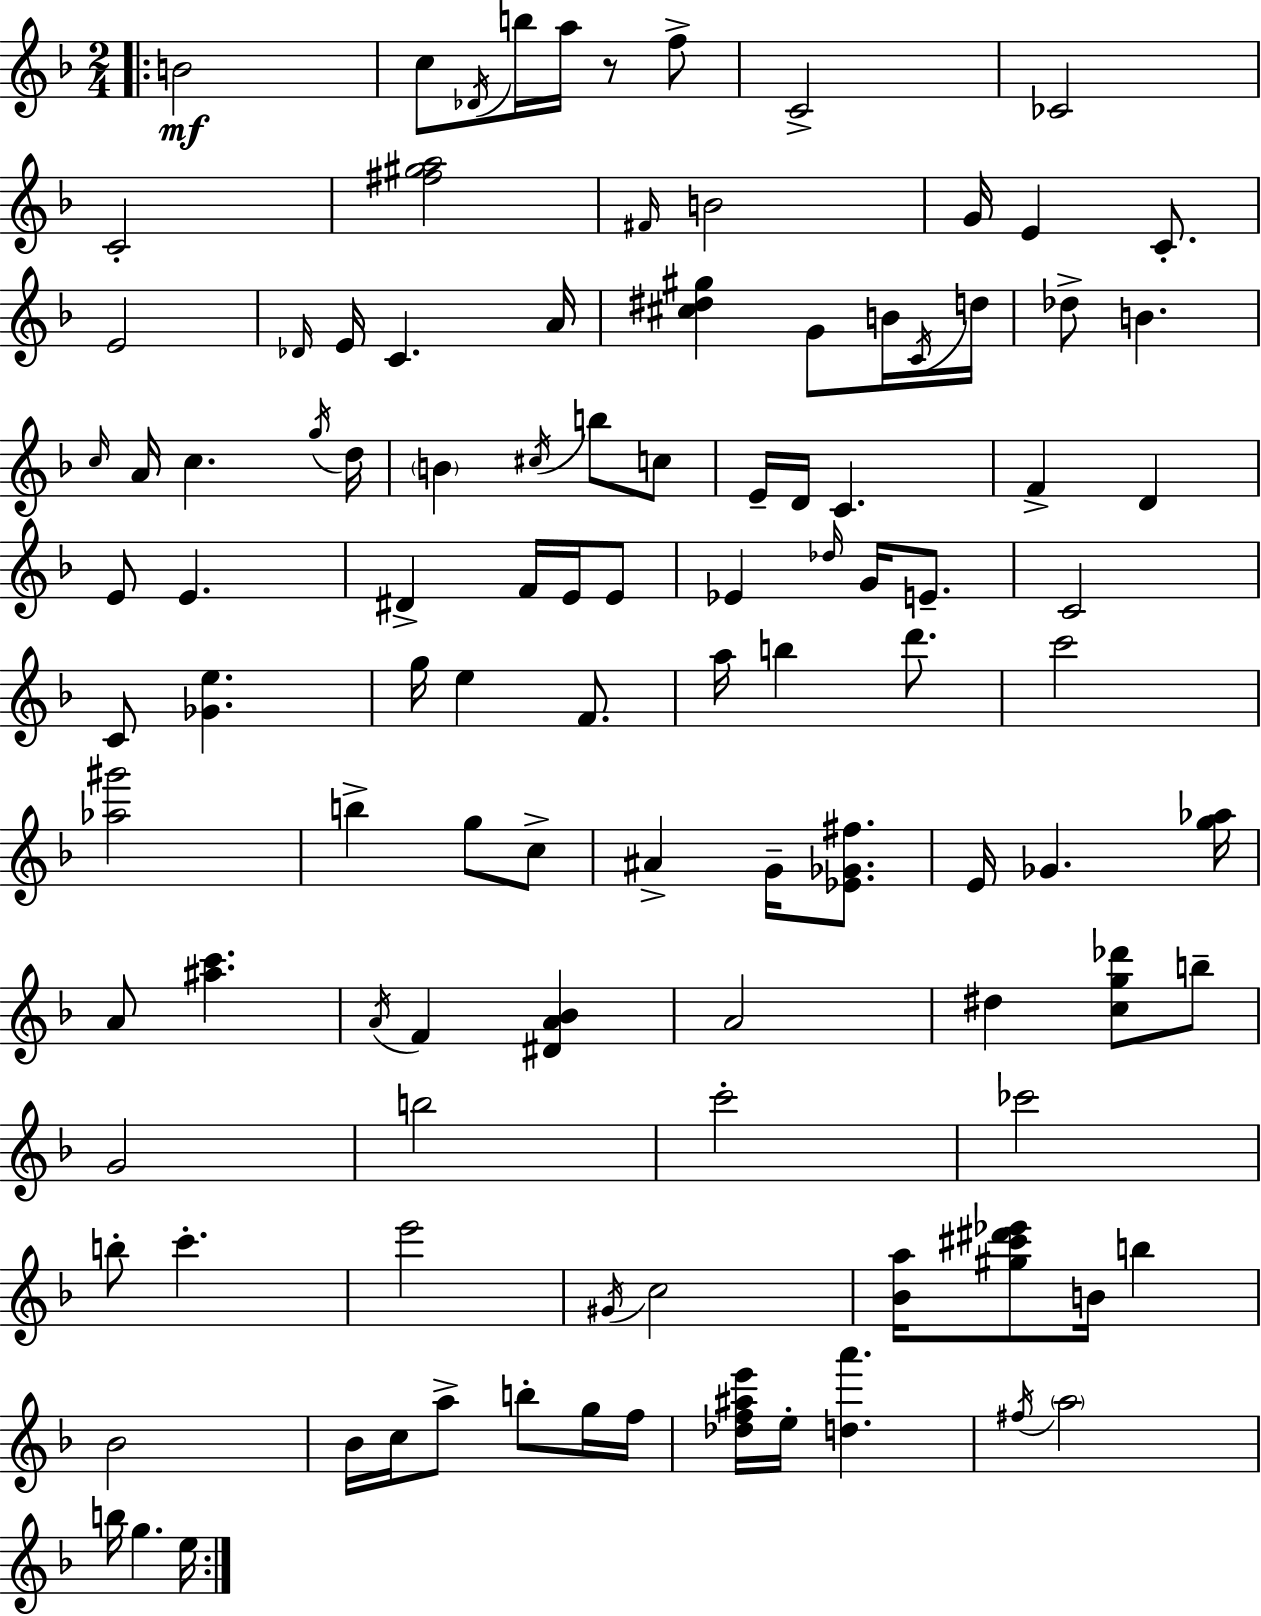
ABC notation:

X:1
T:
M:2/4
L:1/8
K:F
|: !mf!=B4 | c {/_D/2} =b/2 a/2 z !accent!f | !accent!C4 | _C4 |
.C4 | [^f^ga]4 | {^F/2} =B4 | G/2 E2 .C3/2 |
E4 | {_D/2} E/2 C3 A/2 | [^c^d^g]2 =G =B/2 {/=C/2} =d/2 | !accent!_d =B3 |
{c/2} A/2 c3 {/g/2} d/2 | =B2 {/^c/2} =b =c | !tenuto!E/2 D/2 C3 | !accent!F2 D2 |
E E3 | !accent!^D2 F/2 E/2 E | _E2 {_d/2} G/2 !tenuto!=E3/2 | C4 |
C [_Ge]3 | g/2 e2 F3/2 | a/2 =b2 d'3/2 | c'4 |
[_a^g']4 | !accent!=b2 g !accent!c | !accent!^A2 !tenuto!G/2 [_E_G^f]3/2 | E/2 _G3 [=g_a]/2 |
A [^ac']3 | {/A/2} F2 [^DAB]2 | A4 | ^d2 [cg_d'] !tenuto!=b |
G4 | =b4 | .c'4 | _c'4 |
.=b .c'3 | e'4 | {/^G/2} c4 | [Ba]/2 [^g^c'^d'_e'] =B/2 =b2 |
B4 | B/2 c/2 !accent!a .=b g/2 f/2 | [_df^ae']/2 .e/2 [=d=a']3 | {/^f/2} a4 |
=b/2 g3 e/2 :|